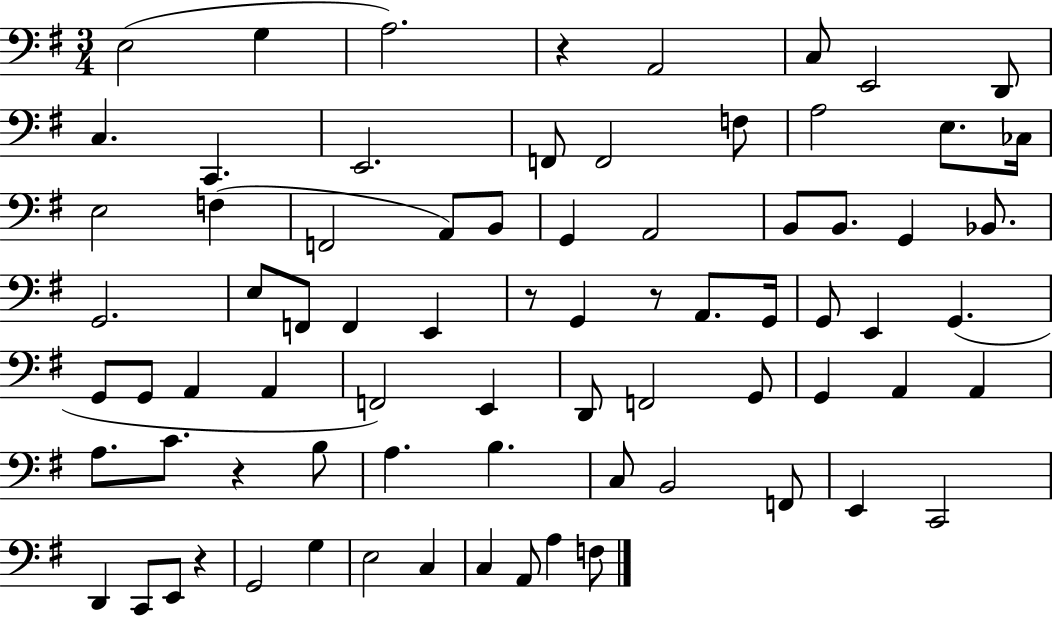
{
  \clef bass
  \numericTimeSignature
  \time 3/4
  \key g \major
  e2( g4 | a2.) | r4 a,2 | c8 e,2 d,8 | \break c4. c,4. | e,2. | f,8 f,2 f8 | a2 e8. ces16 | \break e2 f4( | f,2 a,8) b,8 | g,4 a,2 | b,8 b,8. g,4 bes,8. | \break g,2. | e8 f,8 f,4 e,4 | r8 g,4 r8 a,8. g,16 | g,8 e,4 g,4.( | \break g,8 g,8 a,4 a,4 | f,2) e,4 | d,8 f,2 g,8 | g,4 a,4 a,4 | \break a8. c'8. r4 b8 | a4. b4. | c8 b,2 f,8 | e,4 c,2 | \break d,4 c,8 e,8 r4 | g,2 g4 | e2 c4 | c4 a,8 a4 f8 | \break \bar "|."
}